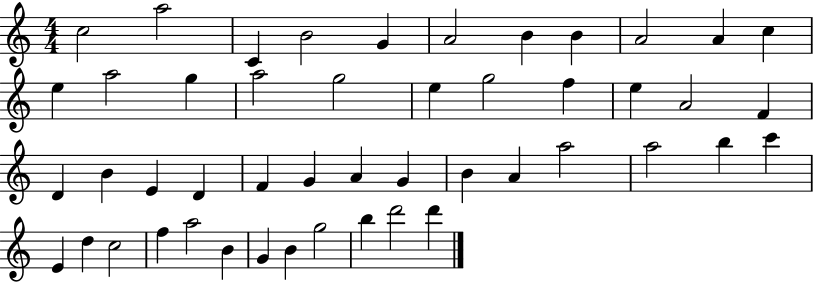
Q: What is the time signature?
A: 4/4